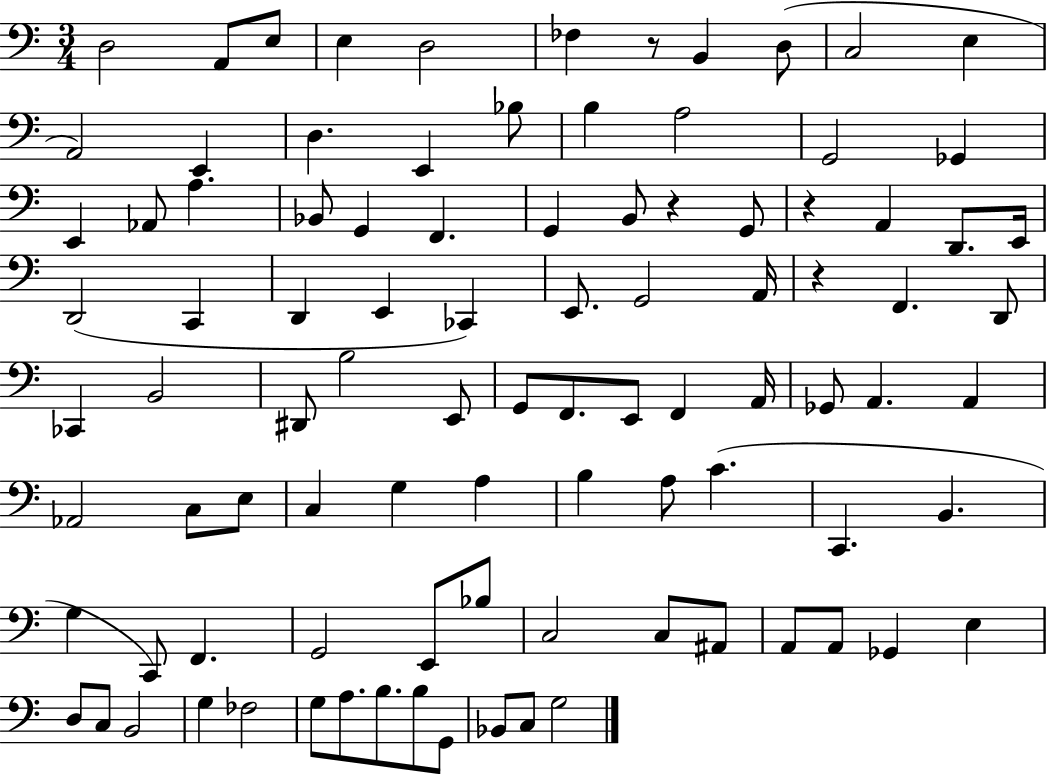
X:1
T:
M:3/4
L:1/8
K:C clef=bass
D,4 A,, E, | E,2 D,4 | _F,2 z B,,2 (D, | C,4 E,2 |
A,,4) E,,2 | D,3 E,,2 _B, | B,2 A,4 | G,,4 _G,,2 |
E,,2 _A,, =A,3 | _B,, G,,2 F,,3 | G,,2 B,, z2 G,, | z2 A,,2 D,,3/2 E,,/2 |
(D,,4 C,,2 | D,,2 E,,2 _C,,2) | E,,3/2 G,,4 A,,/2 | z2 F,,3 D,, |
_C,,2 B,,4 | ^D,, B,4 E,, | G,, F,,3/2 E,, F,,2 A,,/2 | _G,, A,,3 A,,2 |
_A,,4 C, E, | C,2 G,2 A,2 | B,2 A, (C3 | C,,3 B,,3 |
G,2 C,,) F,,3 | G,,4 E,, _B, | C,4 C, ^A,, | A,, A,, _G,,2 E,2 |
D, C, B,,4 | G,2 _F,4 | G, A,3/2 B,3/2 B, G,, | _B,, C, G,4 |]